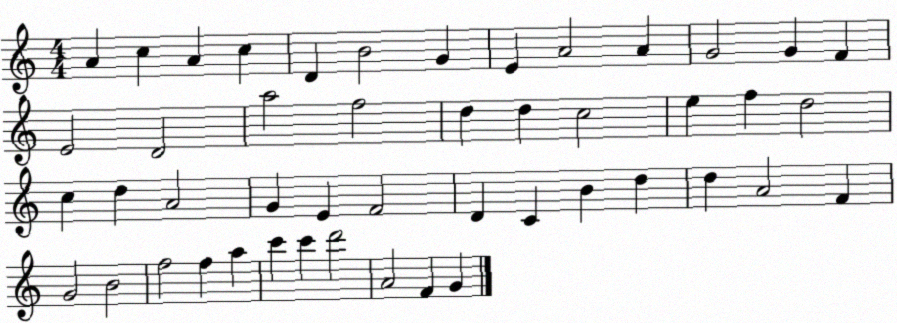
X:1
T:
M:4/4
L:1/8
K:C
A2 c2 A2 c2 | D2 B4 G2 | E2 A4 A2 | G4 G2 F2 |
E4 D4 | a4 f4 | d2 d2 c4 | e2 f2 d4 |
c2 d2 A4 | G2 E2 F4 | D2 C2 B2 d2 | d2 A4 F2 |
G4 B4 | f4 f2 a2 | c'2 c'2 d'4 | A4 F2 G2 |]